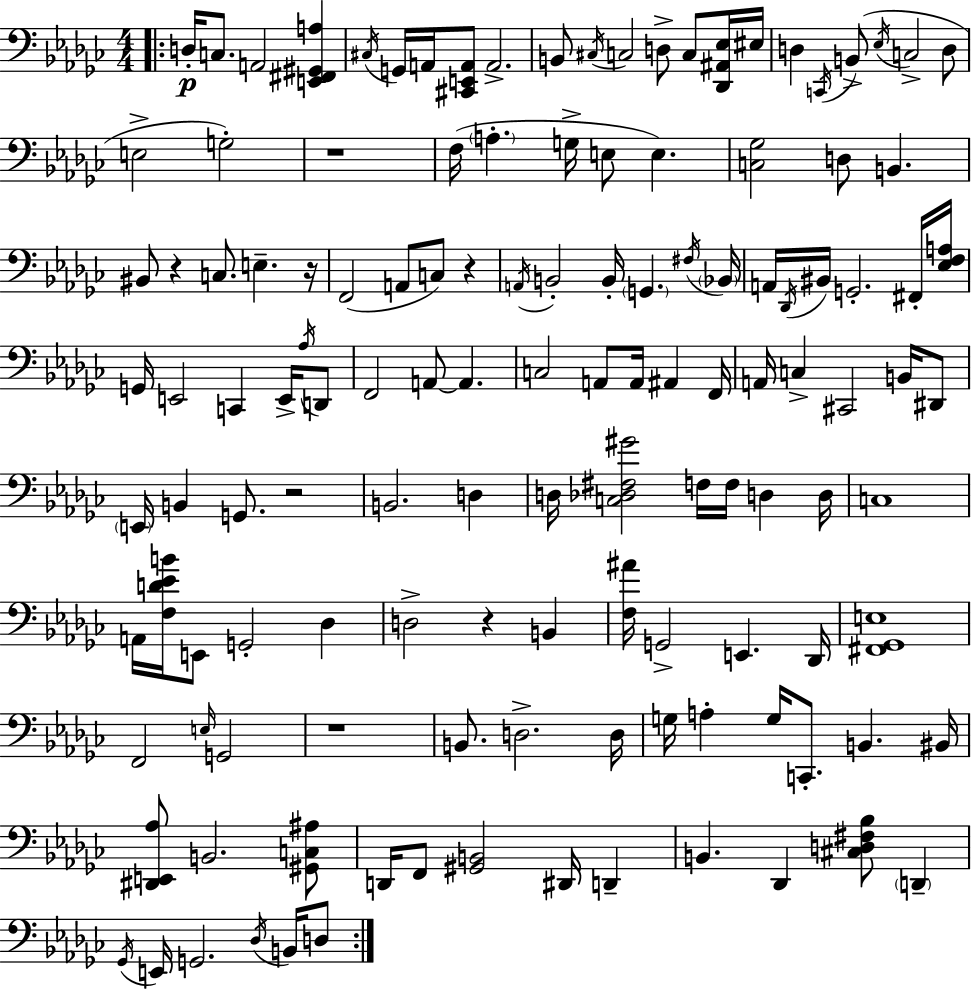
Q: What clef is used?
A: bass